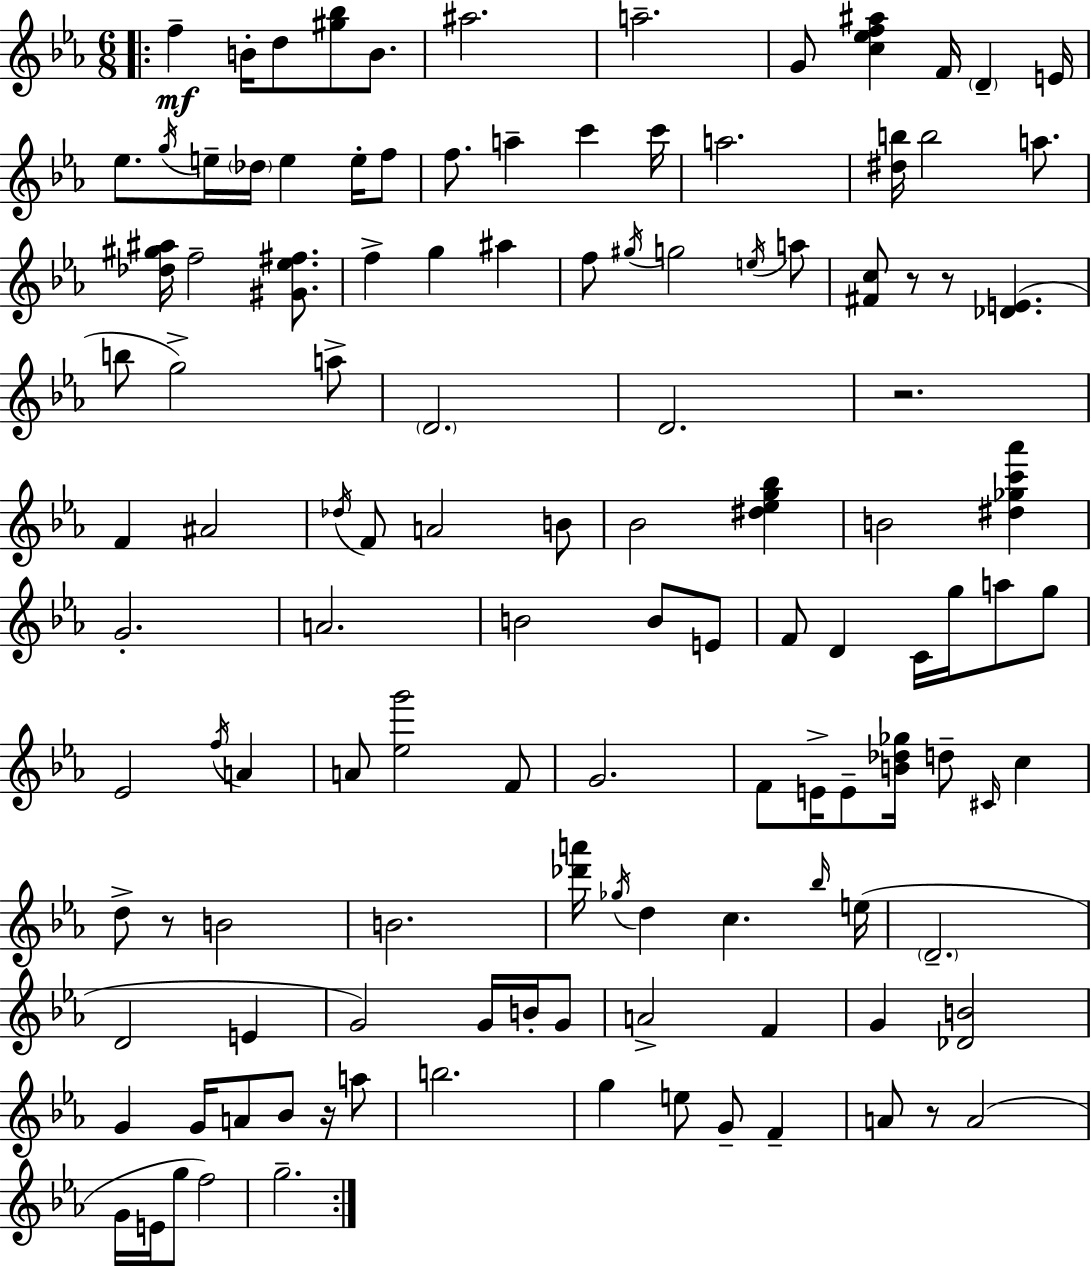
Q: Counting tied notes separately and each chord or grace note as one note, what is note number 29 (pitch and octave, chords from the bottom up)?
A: F5